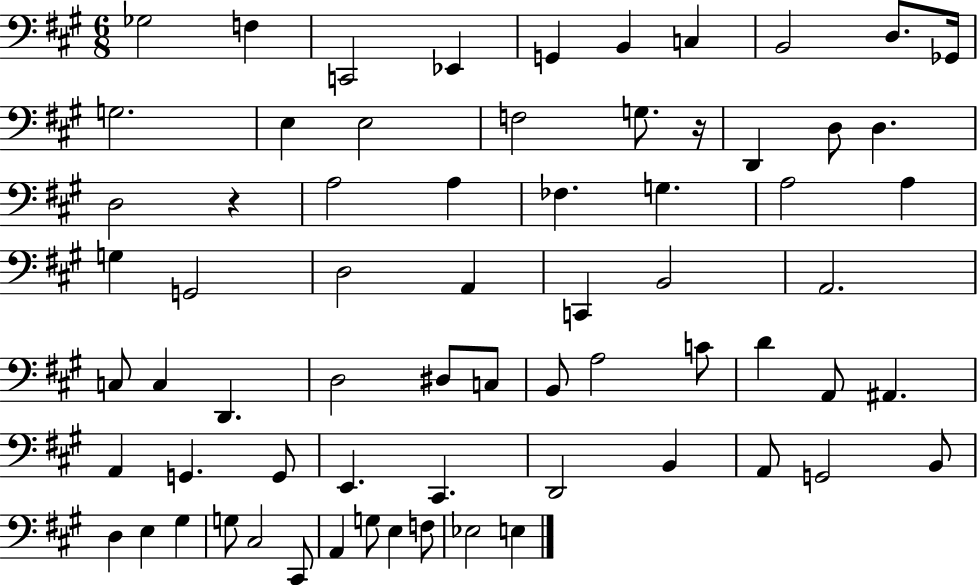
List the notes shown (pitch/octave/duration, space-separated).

Gb3/h F3/q C2/h Eb2/q G2/q B2/q C3/q B2/h D3/e. Gb2/s G3/h. E3/q E3/h F3/h G3/e. R/s D2/q D3/e D3/q. D3/h R/q A3/h A3/q Fb3/q. G3/q. A3/h A3/q G3/q G2/h D3/h A2/q C2/q B2/h A2/h. C3/e C3/q D2/q. D3/h D#3/e C3/e B2/e A3/h C4/e D4/q A2/e A#2/q. A2/q G2/q. G2/e E2/q. C#2/q. D2/h B2/q A2/e G2/h B2/e D3/q E3/q G#3/q G3/e C#3/h C#2/e A2/q G3/e E3/q F3/e Eb3/h E3/q